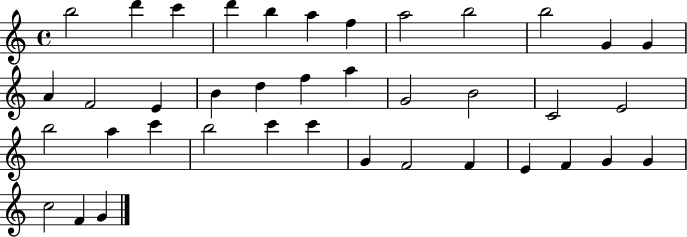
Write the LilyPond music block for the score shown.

{
  \clef treble
  \time 4/4
  \defaultTimeSignature
  \key c \major
  b''2 d'''4 c'''4 | d'''4 b''4 a''4 f''4 | a''2 b''2 | b''2 g'4 g'4 | \break a'4 f'2 e'4 | b'4 d''4 f''4 a''4 | g'2 b'2 | c'2 e'2 | \break b''2 a''4 c'''4 | b''2 c'''4 c'''4 | g'4 f'2 f'4 | e'4 f'4 g'4 g'4 | \break c''2 f'4 g'4 | \bar "|."
}